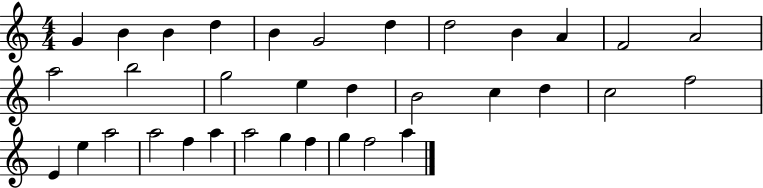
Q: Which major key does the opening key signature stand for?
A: C major